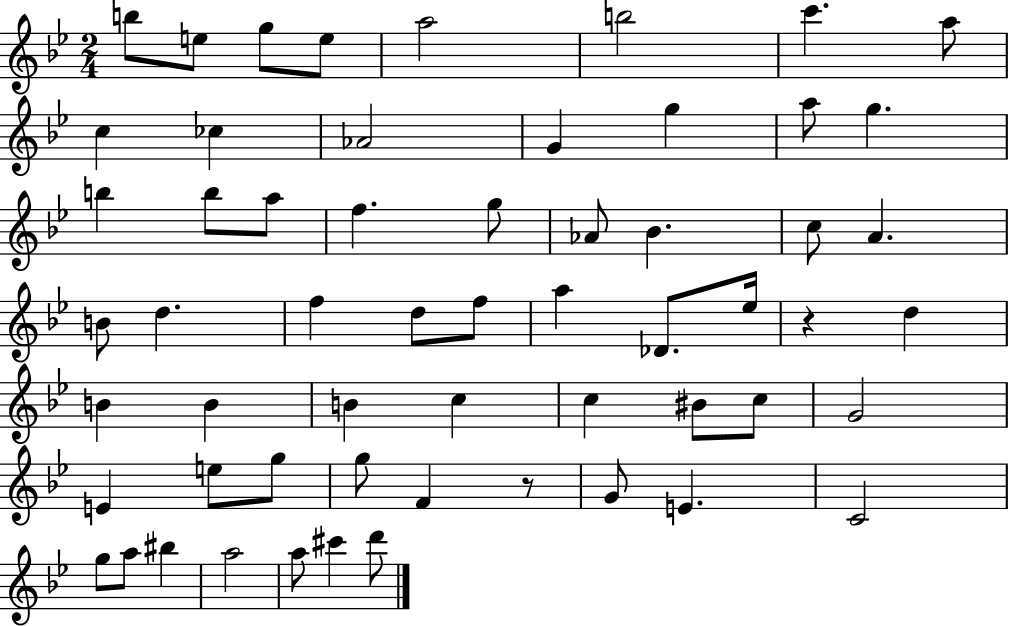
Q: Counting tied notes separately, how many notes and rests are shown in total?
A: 58